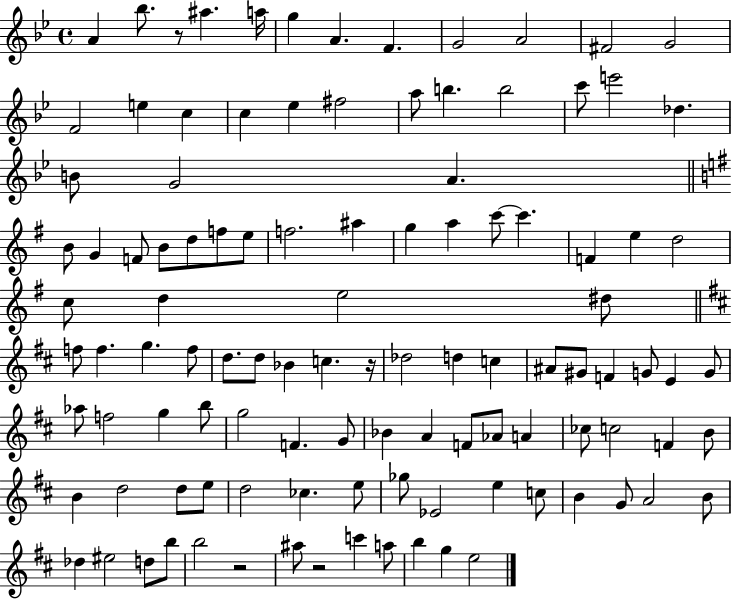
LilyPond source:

{
  \clef treble
  \time 4/4
  \defaultTimeSignature
  \key bes \major
  a'4 bes''8. r8 ais''4. a''16 | g''4 a'4. f'4. | g'2 a'2 | fis'2 g'2 | \break f'2 e''4 c''4 | c''4 ees''4 fis''2 | a''8 b''4. b''2 | c'''8 e'''2 des''4. | \break b'8 g'2 a'4. | \bar "||" \break \key g \major b'8 g'4 f'8 b'8 d''8 f''8 e''8 | f''2. ais''4 | g''4 a''4 c'''8~ c'''4. | f'4 e''4 d''2 | \break c''8 d''4 e''2 dis''8 | \bar "||" \break \key d \major f''8 f''4. g''4. f''8 | d''8. d''8 bes'4 c''4. r16 | des''2 d''4 c''4 | ais'8 gis'8 f'4 g'8 e'4 g'8 | \break aes''8 f''2 g''4 b''8 | g''2 f'4. g'8 | bes'4 a'4 f'8 aes'8 a'4 | ces''8 c''2 f'4 b'8 | \break b'4 d''2 d''8 e''8 | d''2 ces''4. e''8 | ges''8 ees'2 e''4 c''8 | b'4 g'8 a'2 b'8 | \break des''4 eis''2 d''8 b''8 | b''2 r2 | ais''8 r2 c'''4 a''8 | b''4 g''4 e''2 | \break \bar "|."
}